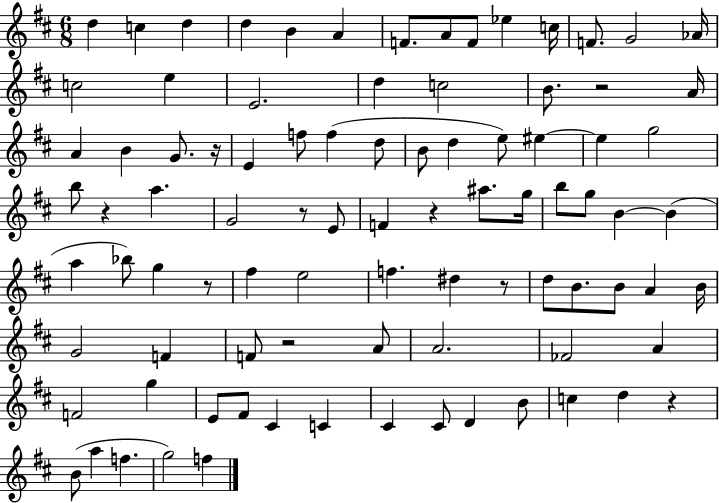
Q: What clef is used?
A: treble